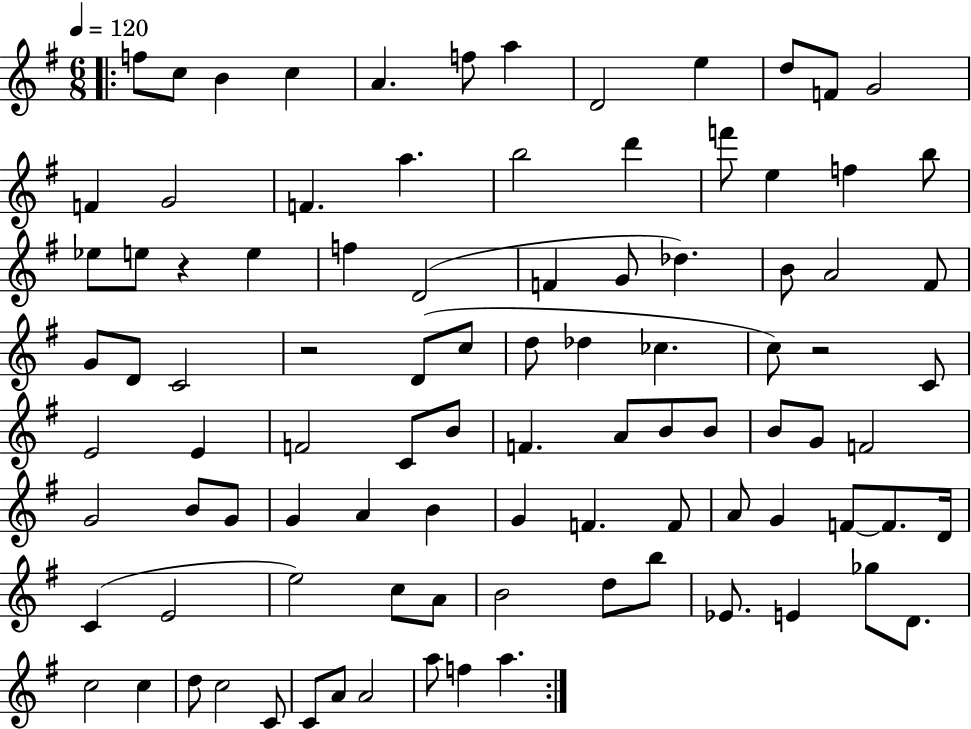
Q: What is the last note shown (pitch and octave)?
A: A5